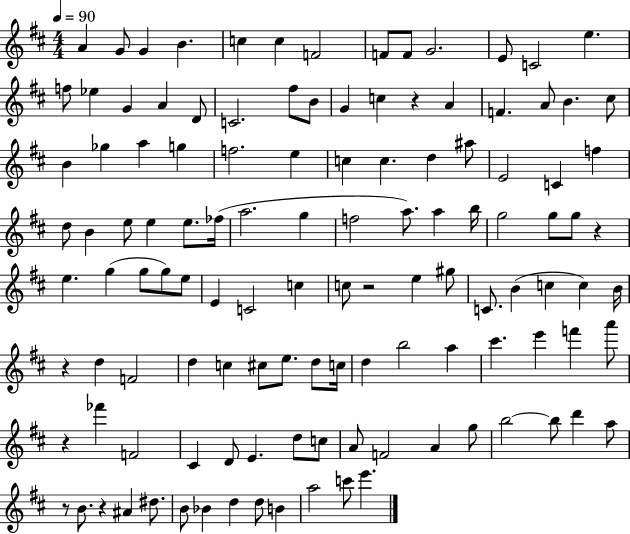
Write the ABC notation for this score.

X:1
T:
M:4/4
L:1/8
Q:1/4=90
K:D
A2 G G2 B3 | =c2 =c2 =F4 | =F =F G6 | E =C4 e3 |
=f _e2 G2 A2 D | =C6 f B | G2 =c2 z2 A2 | =F3 A B3 c |
B2 _g2 a2 =g2 | =f6 e2 | =c2 =c3 d2 ^a | E4 =C2 =f2 |
d B2 e e2 e3/2 (_f/2 | a6 g2 | =f4 a3/2) a2 b/2 | g4 g g z2 |
e3 (g2 g g) e | E2 =C4 =c2 | =c z4 e2 ^g | =C3/2 (B2 =c2 =c2) B/2 |
z2 d2 =F4 | d2 =c2 ^c e3/2 d =c/2 | d2 b4 a2 | c'3 e'2 =f'2 a' |
z2 _f'2 =F4 | C2 D E3 d =c | A =F4 A2 g | b4- b d'2 a |
z B3/2 z2 ^A2 ^d3/2 | B _B2 d2 d =B2 | a4 =c' e'3 |]